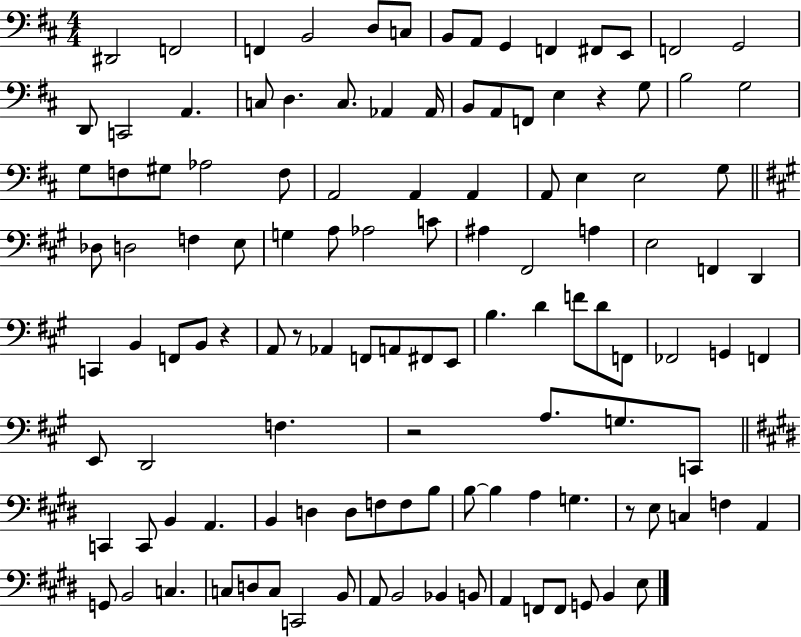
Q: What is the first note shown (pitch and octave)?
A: D#2